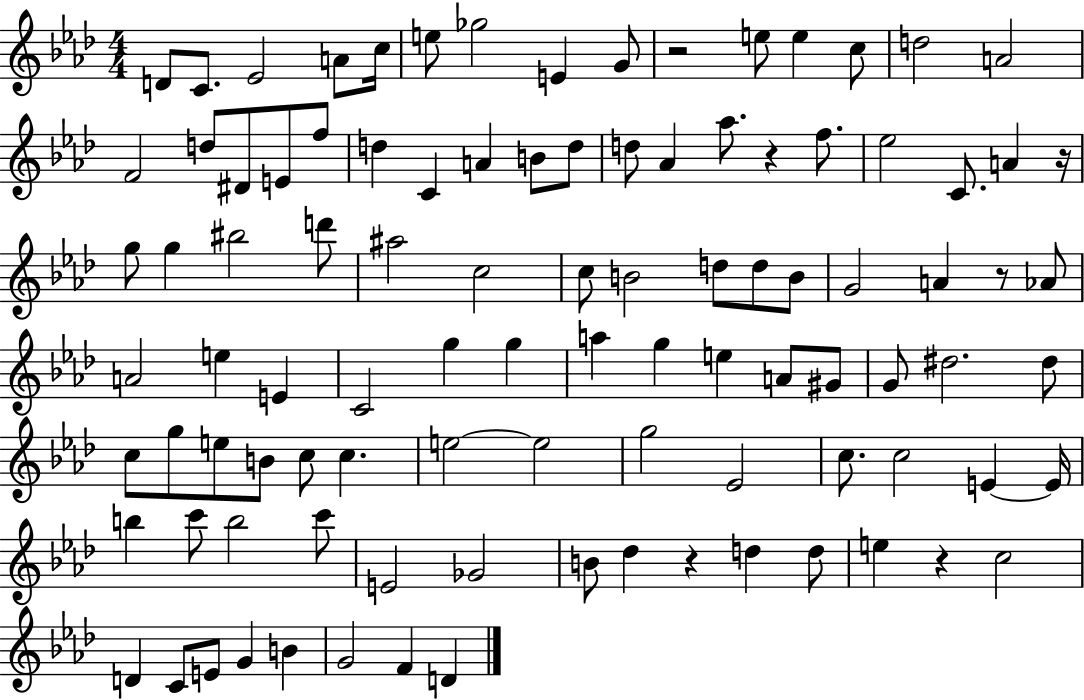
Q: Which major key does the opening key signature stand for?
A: Ab major